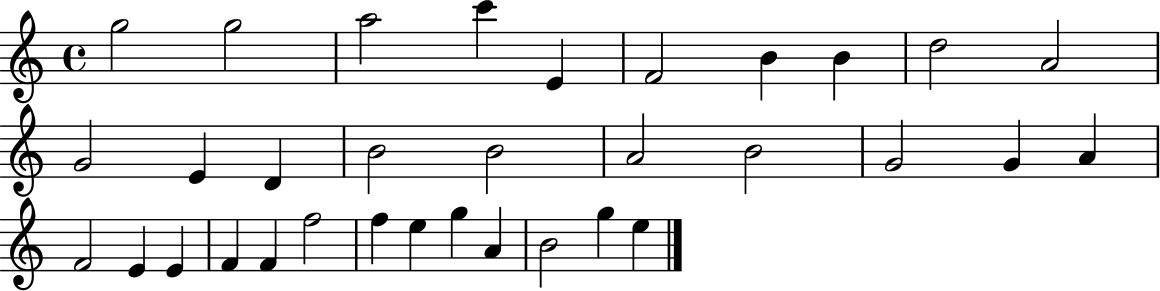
X:1
T:
M:C
L:1/8
K:C
g4 g4 | a4 c'2 E2 | F4 B2 B2 | d4 A4 |
G4 E2 D2 | B4 B4 | A4 B4 | G4 G2 A2 |
F4 E2 E2 | F2 F2 f4 | f2 e2 g2 A2 | B4 g2 e2 |]